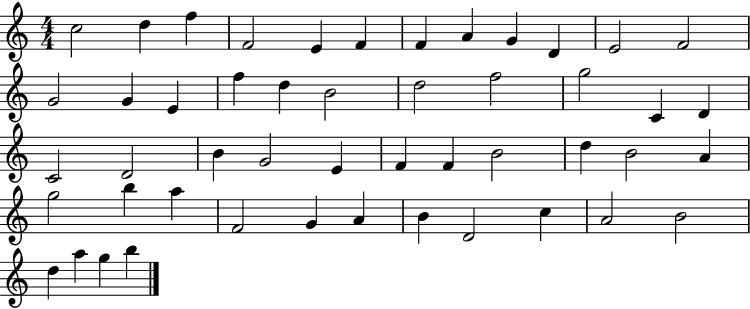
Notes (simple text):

C5/h D5/q F5/q F4/h E4/q F4/q F4/q A4/q G4/q D4/q E4/h F4/h G4/h G4/q E4/q F5/q D5/q B4/h D5/h F5/h G5/h C4/q D4/q C4/h D4/h B4/q G4/h E4/q F4/q F4/q B4/h D5/q B4/h A4/q G5/h B5/q A5/q F4/h G4/q A4/q B4/q D4/h C5/q A4/h B4/h D5/q A5/q G5/q B5/q